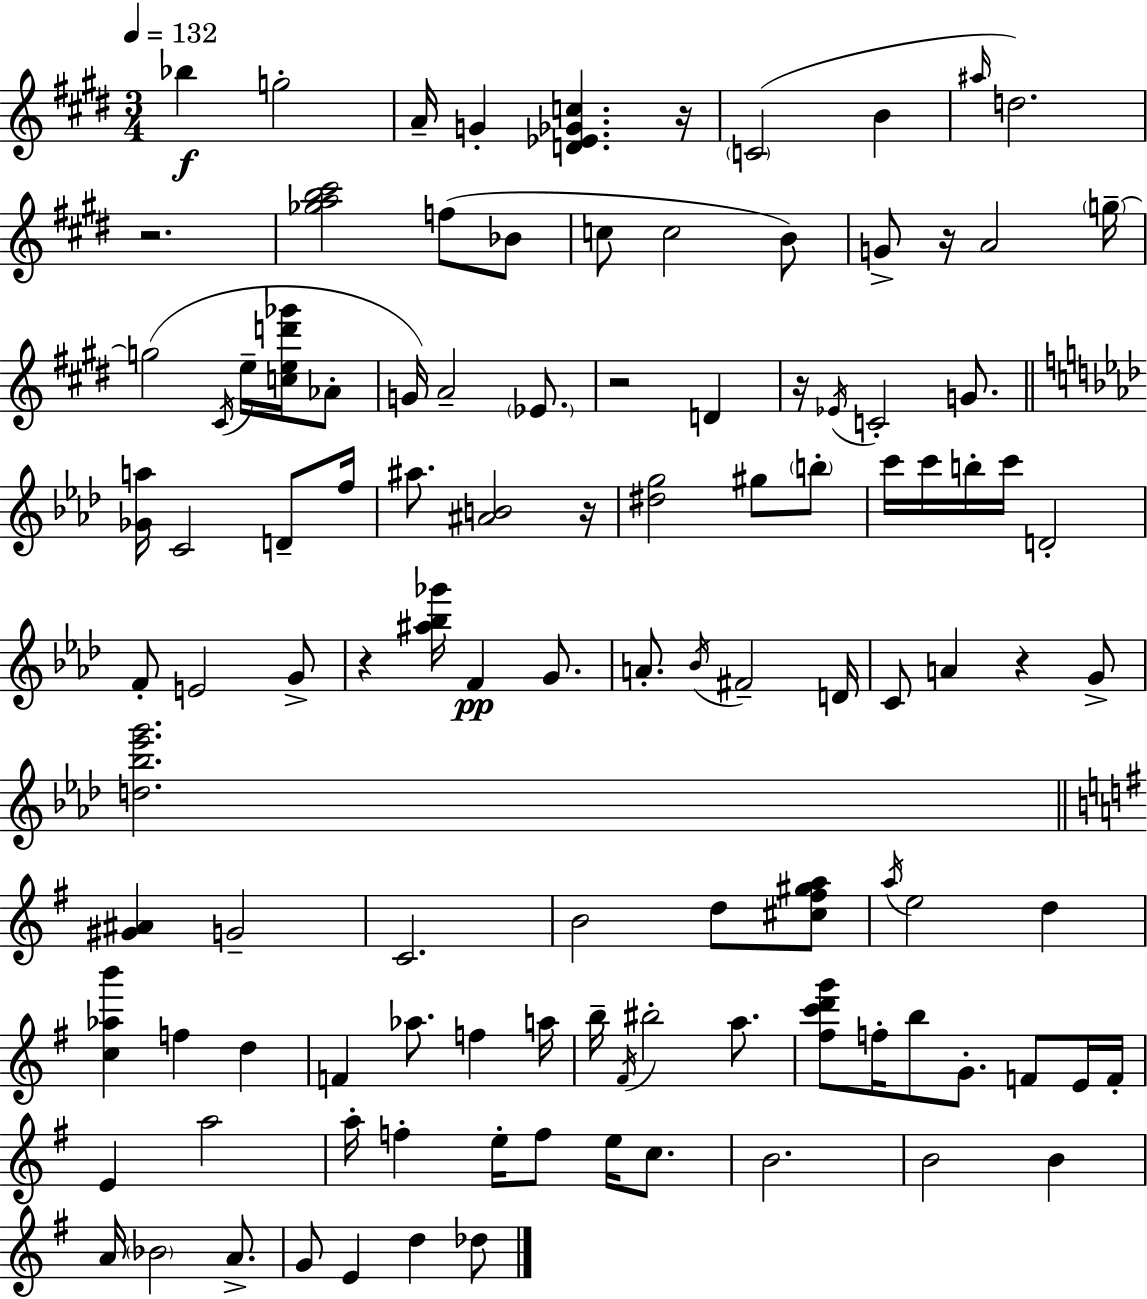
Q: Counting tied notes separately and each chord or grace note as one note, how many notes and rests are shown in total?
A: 111